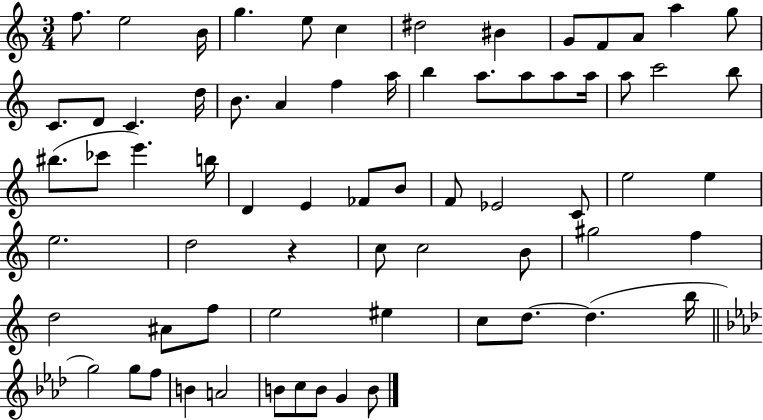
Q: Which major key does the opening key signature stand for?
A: C major